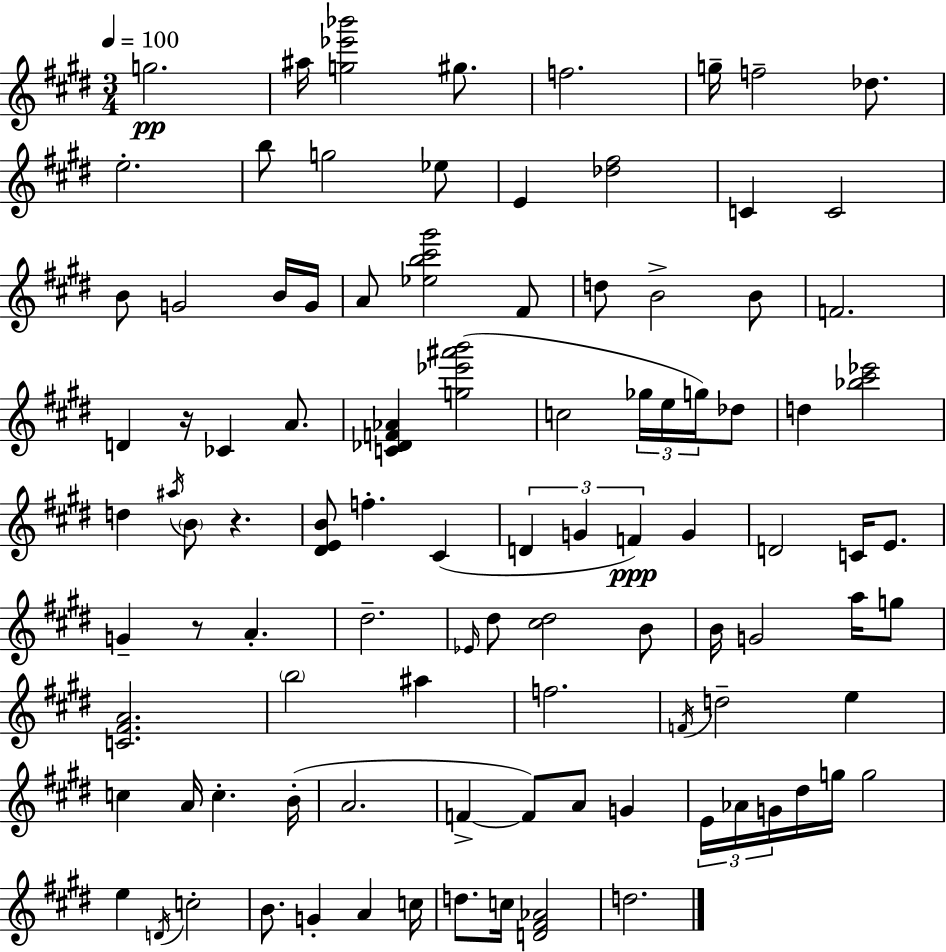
G5/h. A#5/s [G5,Eb6,Bb6]/h G#5/e. F5/h. G5/s F5/h Db5/e. E5/h. B5/e G5/h Eb5/e E4/q [Db5,F#5]/h C4/q C4/h B4/e G4/h B4/s G4/s A4/e [Eb5,B5,C#6,G#6]/h F#4/e D5/e B4/h B4/e F4/h. D4/q R/s Cb4/q A4/e. [C4,Db4,F4,Ab4]/q [G5,Eb6,A#6,B6]/h C5/h 3(Gb5/s E5/s G5/s) Db5/e D5/q [Bb5,C#6,Eb6]/h D5/q {A#5/s} B4/e R/q. [D#4,E4,B4]/e F5/q. C#4/q 3(D4/q G4/q F4/q) G4/q D4/h C4/s E4/e. G4/q R/e A4/q. D#5/h. {Eb4/s} D#5/e [C#5,D#5]/h B4/e B4/s G4/h A5/s G5/e [C4,F#4,A4]/h. B5/h A#5/q F5/h. {F4/s} D5/h E5/q C5/q A4/s C5/q. B4/s A4/h. F4/q F4/e A4/e G4/q 3(E4/s Ab4/s G4/s) D#5/s G5/s G5/h E5/q {D4/s} C5/h B4/e. G4/q A4/q C5/s D5/e. C5/s [D4,F#4,Ab4]/h D5/h.